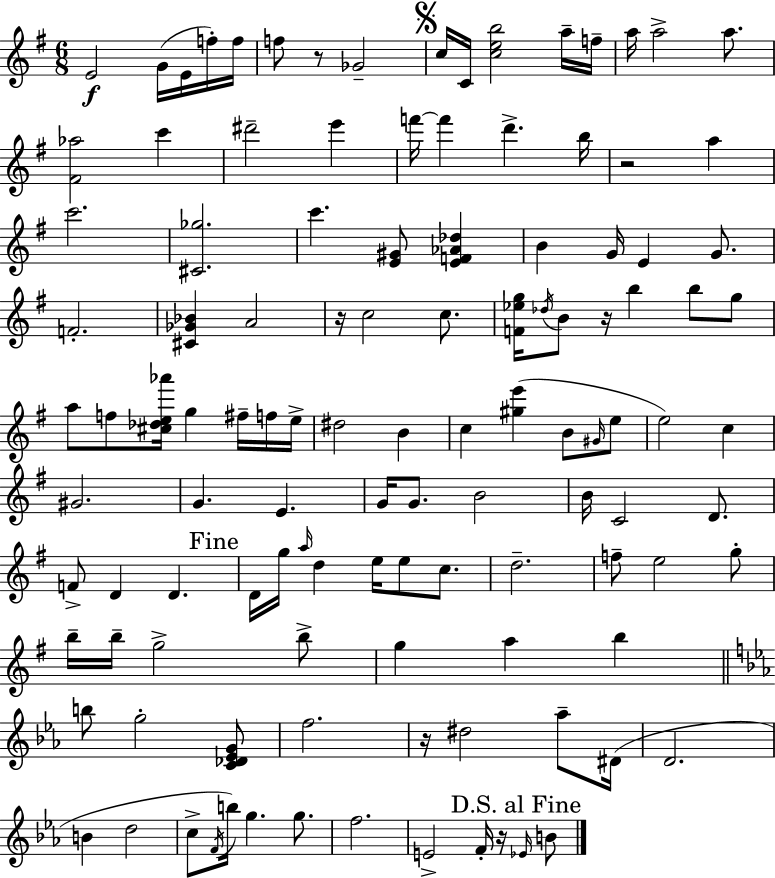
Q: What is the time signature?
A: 6/8